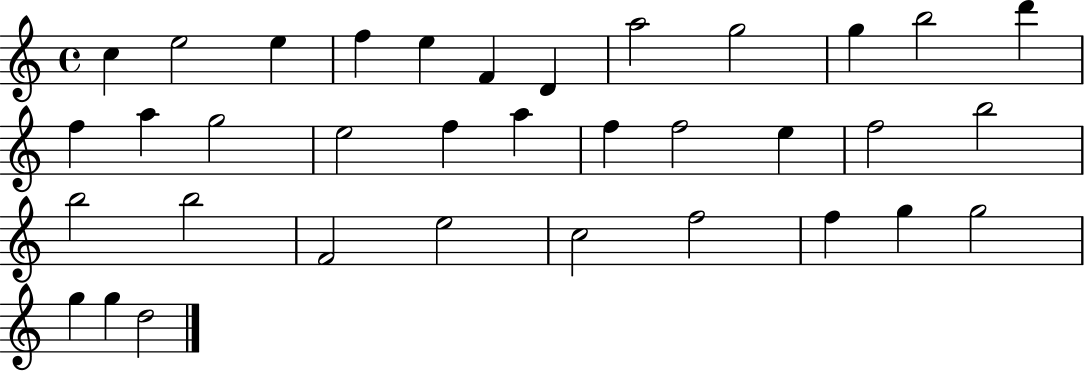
C5/q E5/h E5/q F5/q E5/q F4/q D4/q A5/h G5/h G5/q B5/h D6/q F5/q A5/q G5/h E5/h F5/q A5/q F5/q F5/h E5/q F5/h B5/h B5/h B5/h F4/h E5/h C5/h F5/h F5/q G5/q G5/h G5/q G5/q D5/h